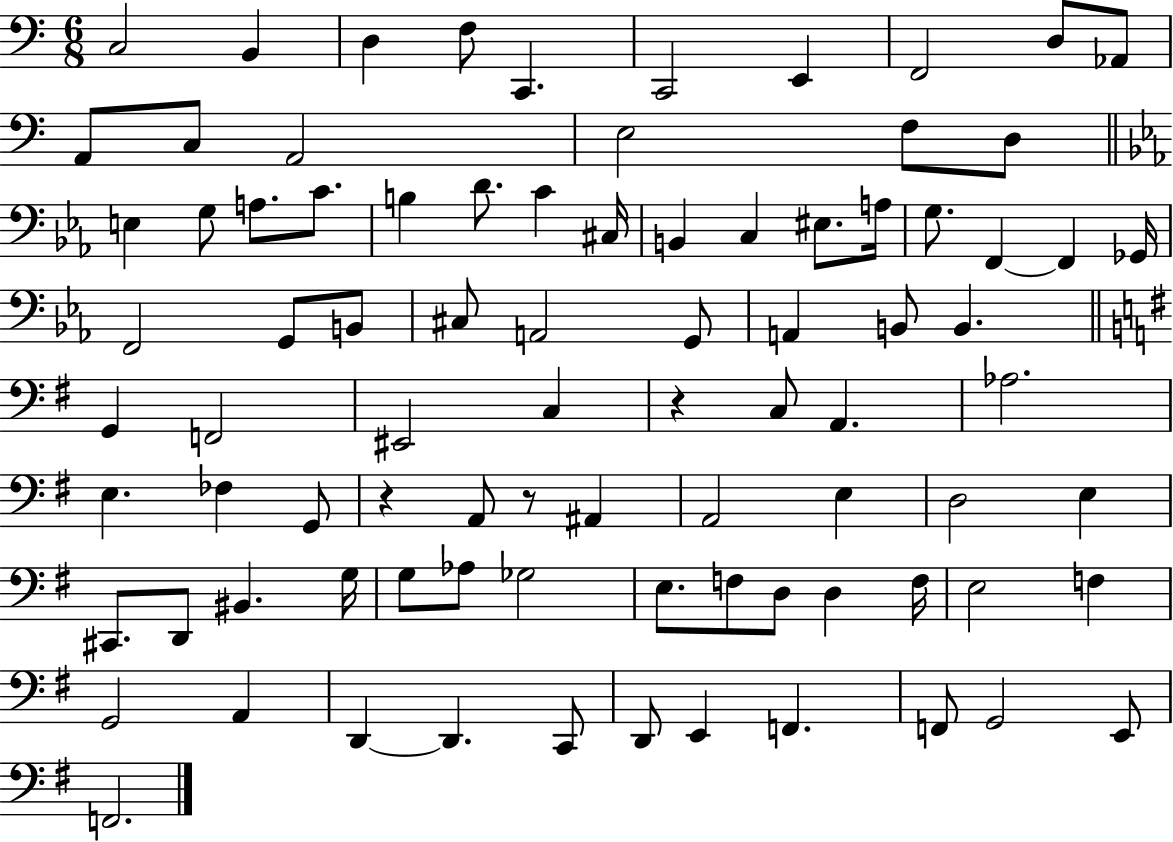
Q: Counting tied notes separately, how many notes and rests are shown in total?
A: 86